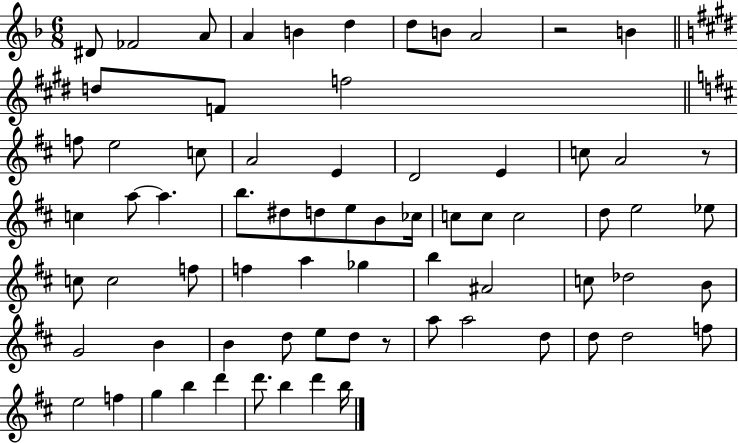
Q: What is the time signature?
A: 6/8